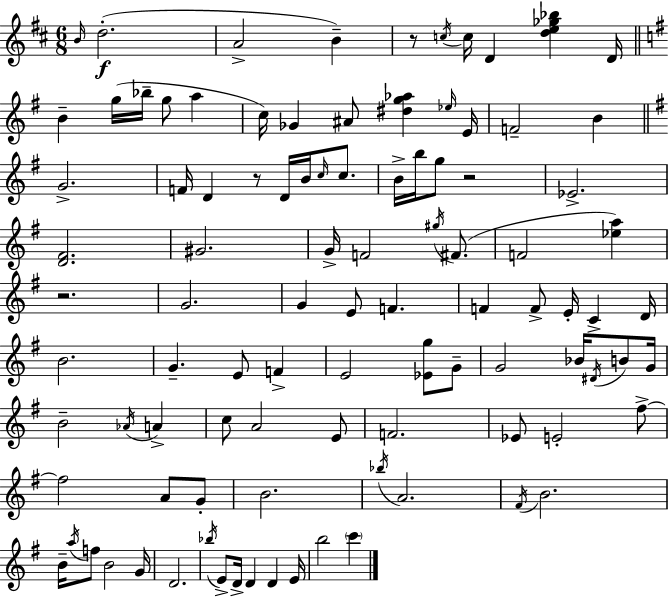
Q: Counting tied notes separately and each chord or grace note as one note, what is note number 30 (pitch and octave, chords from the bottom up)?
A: B4